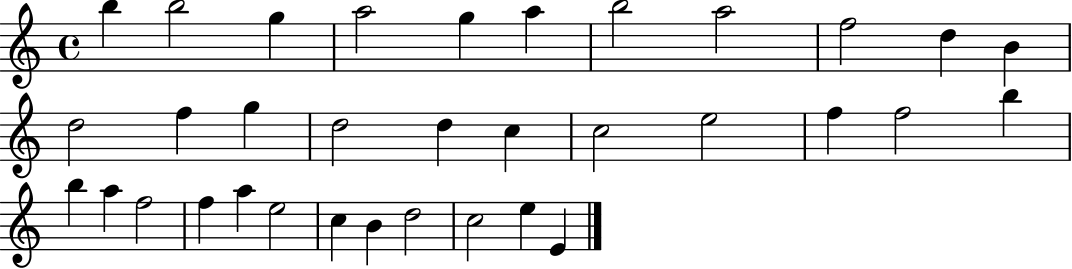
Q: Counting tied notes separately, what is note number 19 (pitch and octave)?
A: E5